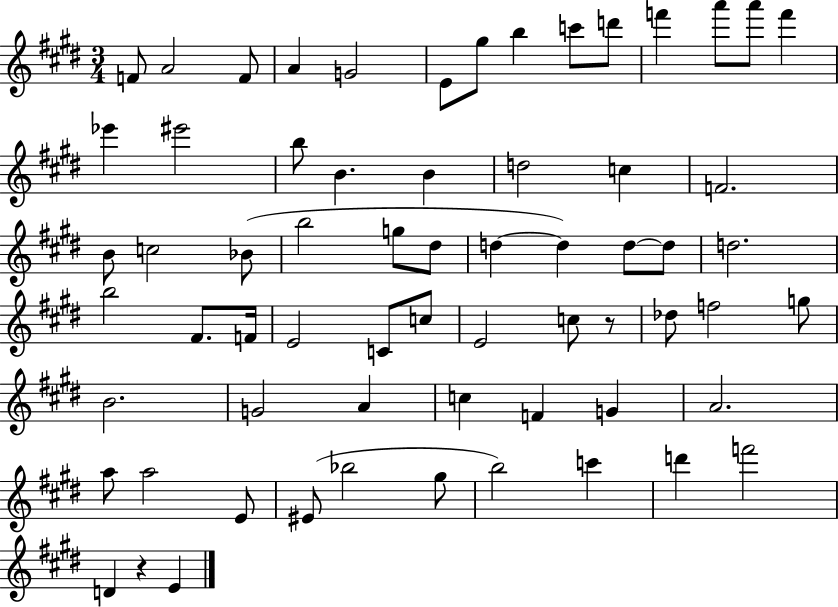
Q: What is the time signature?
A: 3/4